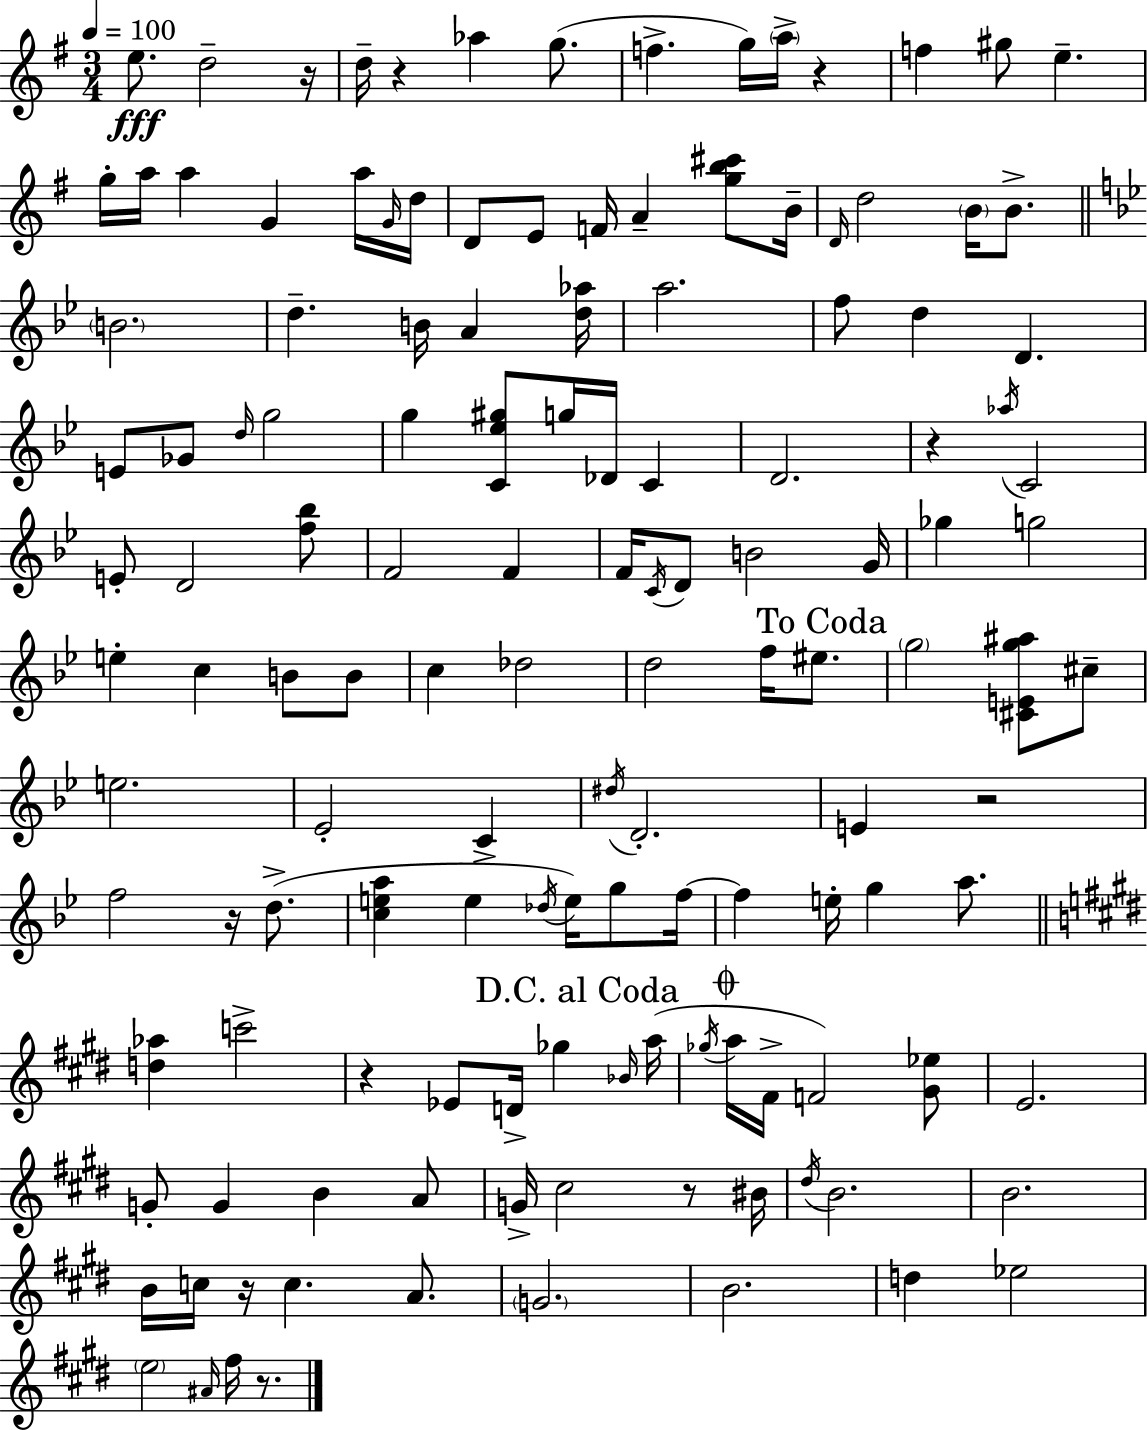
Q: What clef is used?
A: treble